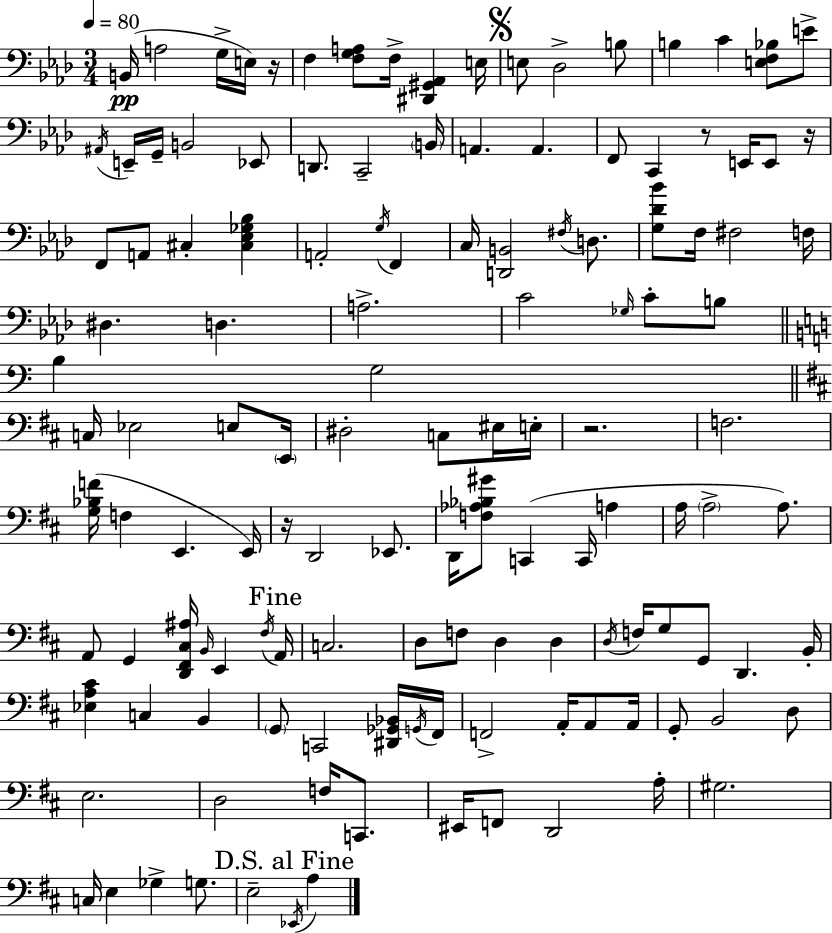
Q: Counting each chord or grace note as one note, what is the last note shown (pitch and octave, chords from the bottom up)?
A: A3